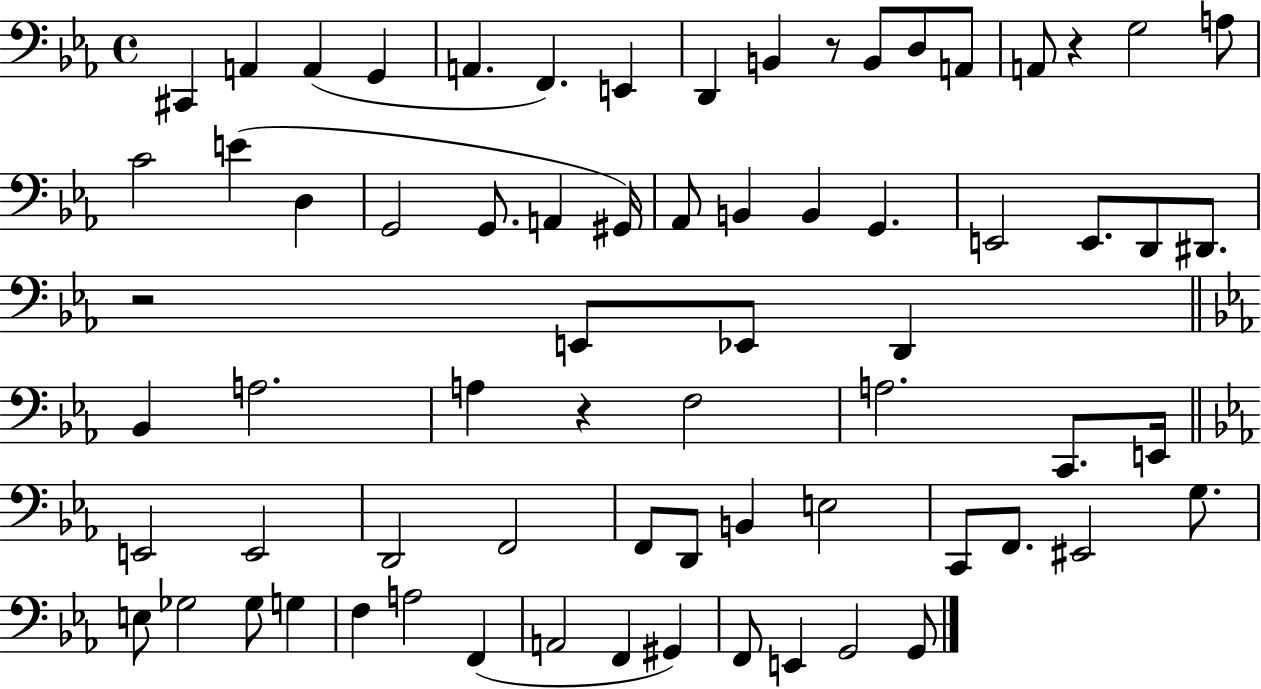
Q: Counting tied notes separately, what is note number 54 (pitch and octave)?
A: Gb3